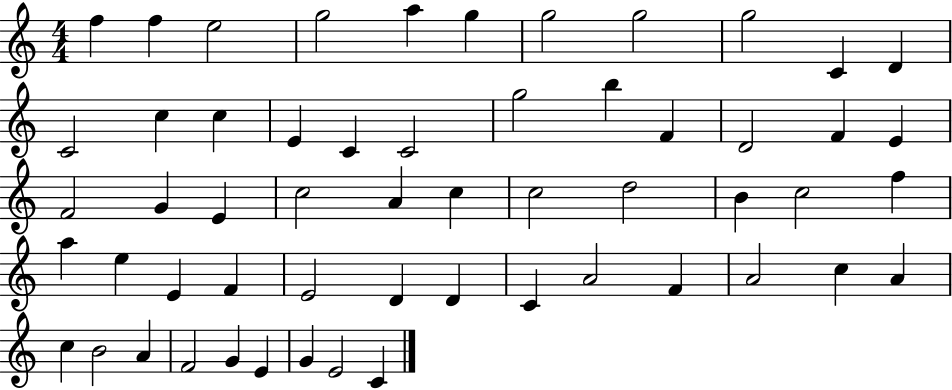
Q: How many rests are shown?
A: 0